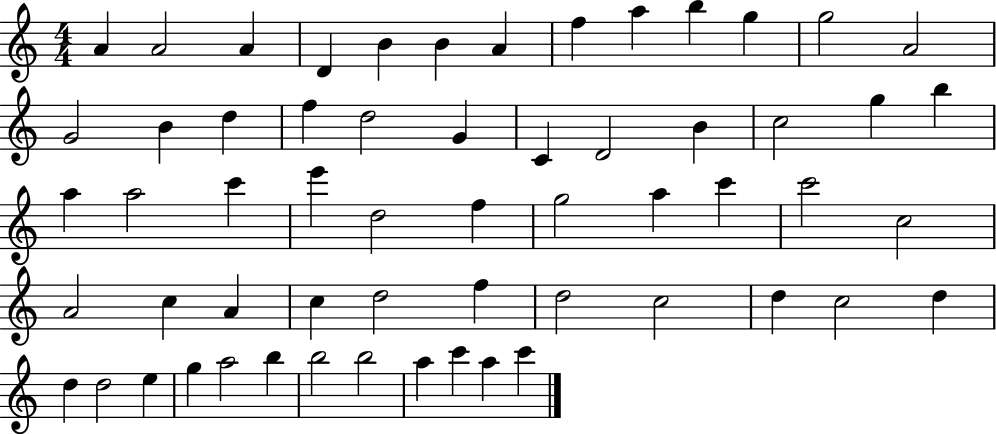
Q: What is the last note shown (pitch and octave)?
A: C6